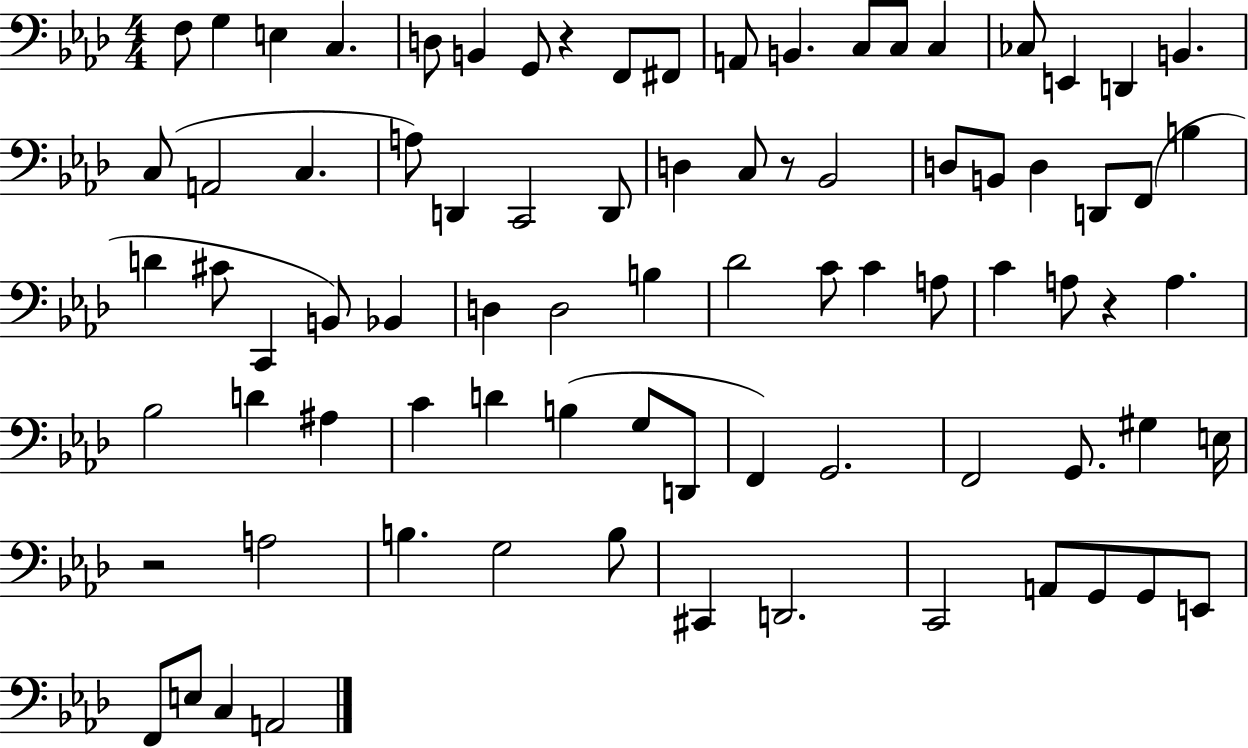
X:1
T:
M:4/4
L:1/8
K:Ab clef=bass
F, G,2 =E,2 C,3 | =D, =B,,2 G,, z2 F,, ^F,, | =A,, =B,,3 C, C, C,2 | _C, =E,,2 =D,,2 =B,,3 |
(C, =A,,4 C,3 | =A,) =D,,2 C,,4 =D,, | =D,2 C, z B,,4 | =D, =B,, =D,2 =D,, (F,, =B,2 |
=D2 ^C =C,,2 =B,,) _B,,2 | =D,2 =D,4 =B,2 | D4 C C2 =A, | C2 =A, z2 =A,3 |
B,4 =D2 ^A,2 | C2 =D2 (=B,2 G, =D,, | F,,2) G,,6 | F,,4 G,,3/2 ^G,2 =E,/2 |
z4 =A,4 | =B,3 G,4 =B, | ^C,,2 =D,,6 | C,,4 =A,, G,, G,, =E,, |
F,, =E, C,2 =A,,4 |]